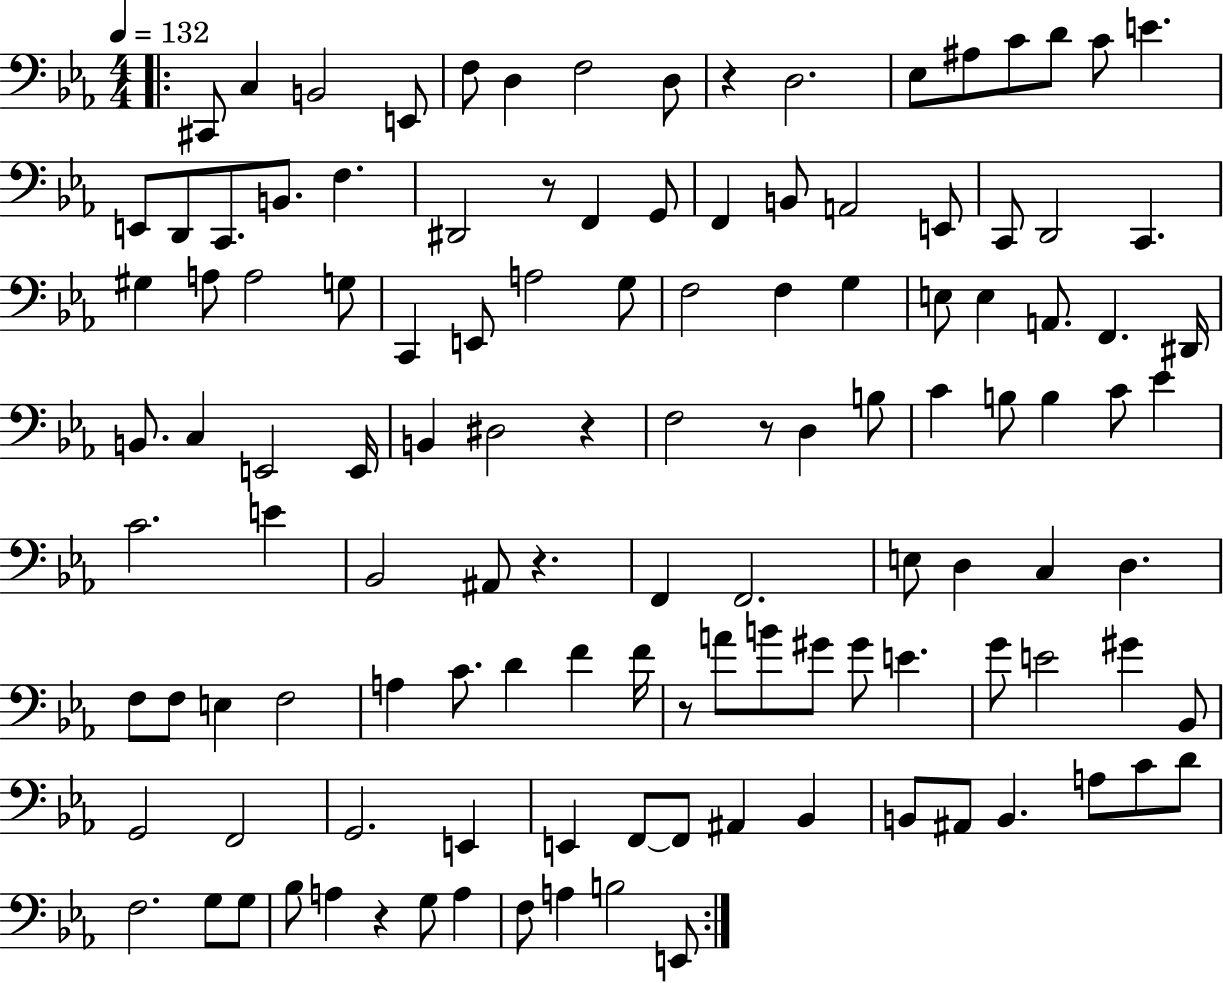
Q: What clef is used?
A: bass